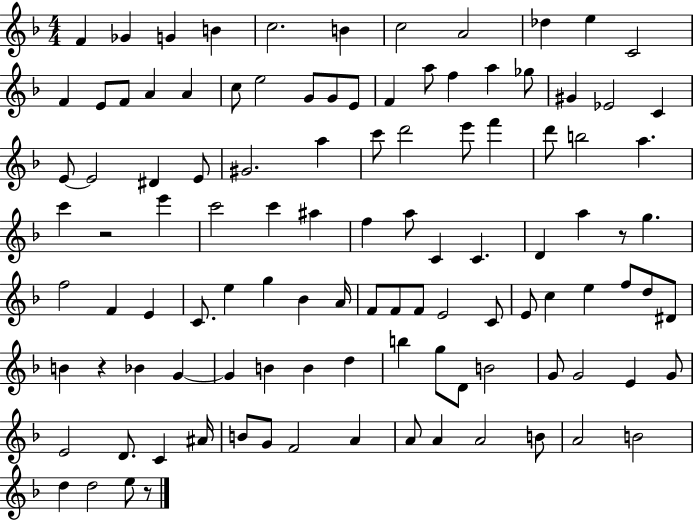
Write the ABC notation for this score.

X:1
T:
M:4/4
L:1/8
K:F
F2 _G2 =G2 =B2 | c6 =B2 | c4 A4 | _d2 e2 C4 |
F2 E F A2 A2 | c e4 G G E | F2 a f2 a2 _g | ^G2 _E4 C2 |
E- E4 ^D2 E | ^G6 a2 | c' d'4 e' f'2 | d' =b4 a3 |
c'2 z4 e'2 | c'4 c'2 ^a2 | f2 a C2 C3 | D2 a2 z g3 |
f4 F2 E2 | C3/2 e2 g2 B2 A/2 | F F F E4 C | E c2 e2 f d ^D |
=B2 z2 _B2 G2- | G2 =B2 =B2 d2 | =b2 g D =B4 | G G4 E2 G |
E4 D3/2 C2 ^A/2 | =B G F4 A2 | A A2 A4 =B | A4 =B4 |
d2 d4 e z |]